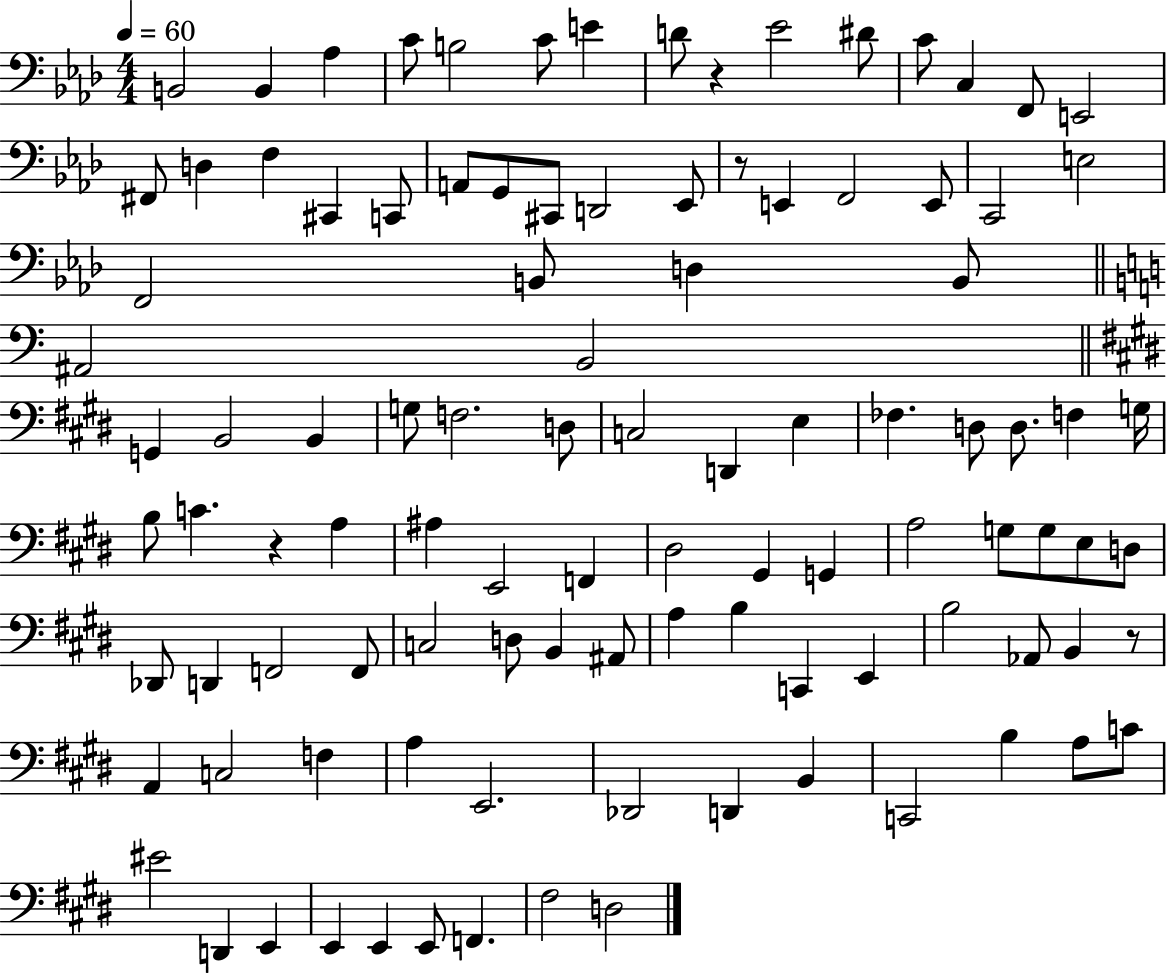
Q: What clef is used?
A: bass